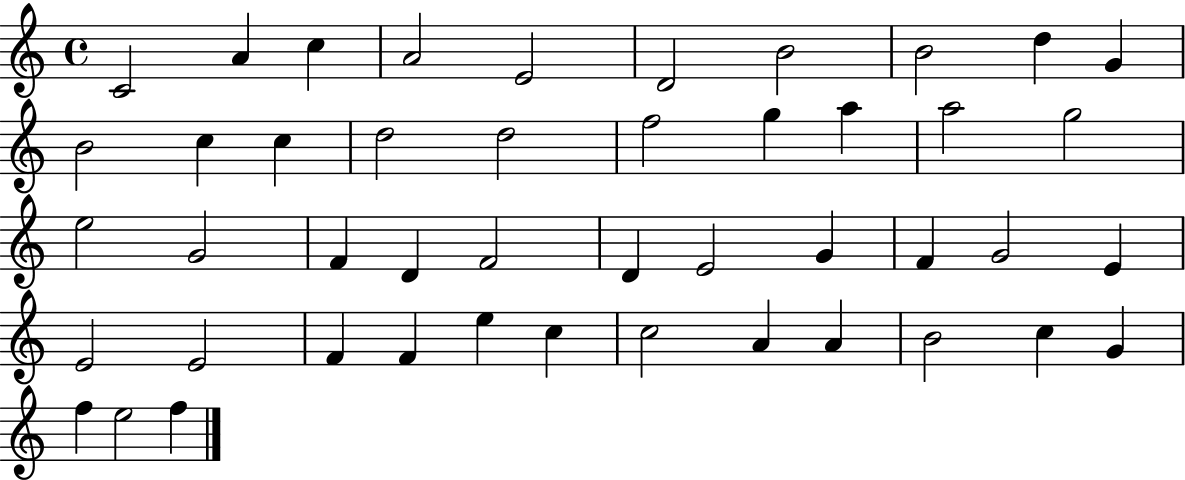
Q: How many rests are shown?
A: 0